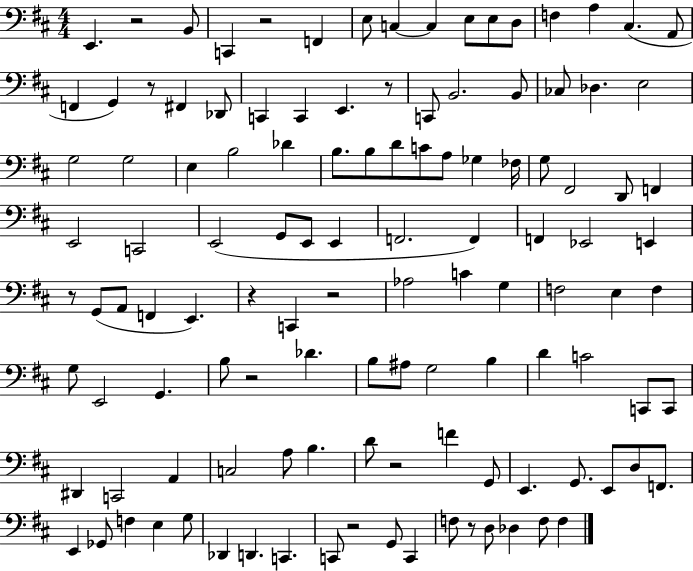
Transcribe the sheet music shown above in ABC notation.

X:1
T:
M:4/4
L:1/8
K:D clef=bass
E,,3 z4 B,, | =C,,2 z4 =F,,2 | E, =C,2- =C,2 E, E, D, | =F,2 A,2 (C,3 A,, |
=F,,2 G,,2) z ^F,,2 _D,, | =C,,2 =C,,2 E,,3 z | =C,, B,,6 B,, | _C, _D,3 E,4 |
G,4 G,4 | E,2 B,4 _D2 | B,3/2 B, D =C A, _G,2 _F,/2 | G, F,,4 D,, =F,,2 |
E,,4 =C,,4 | (E,,4 G,, E,, E,,2 | =F,,6 =F,,2) | =F,,2 _E,,4 =E,,2 |
z (G,, A,, =F,,2 E,,3) | z2 =C,,2 z4 | _A,4 =C2 G,2 | =F,4 E,2 =F,2 |
G, E,,4 G,,3 | B, z4 _D3 | B, ^A, G,4 B,2 | D2 =C4 =C,, =C,, |
^D,,2 =C,,4 A,,2 | =C,4 A, B,3 | D z4 =F2 G,, | E,,3 G,,3/2 E,, D, =F,,3/2 |
E,,2 _G,, =F,2 E,2 =G, | _D,,2 =D,,3 =C,,3 | =C,, z4 G,, =C,,2 | =F, z D, _D,2 =F, =F,2 |]